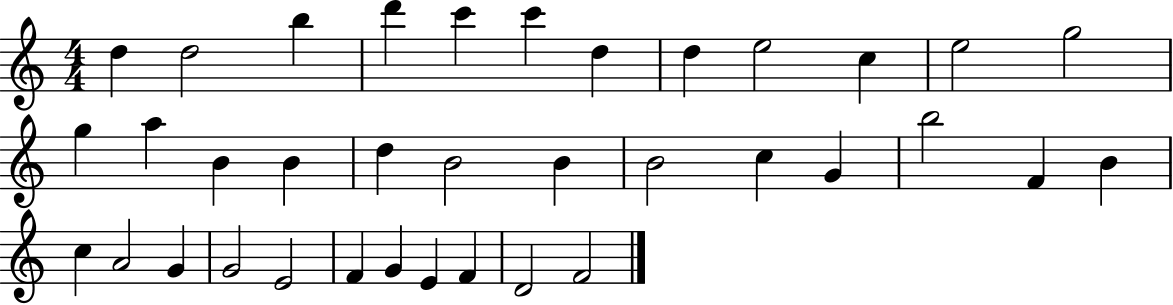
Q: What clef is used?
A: treble